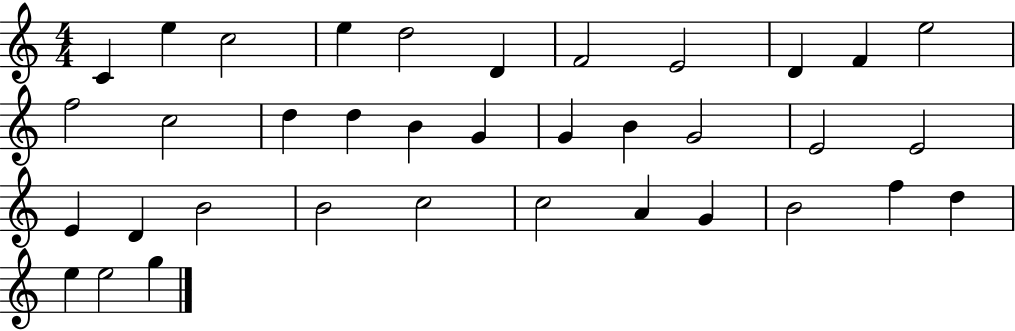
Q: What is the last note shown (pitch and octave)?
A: G5